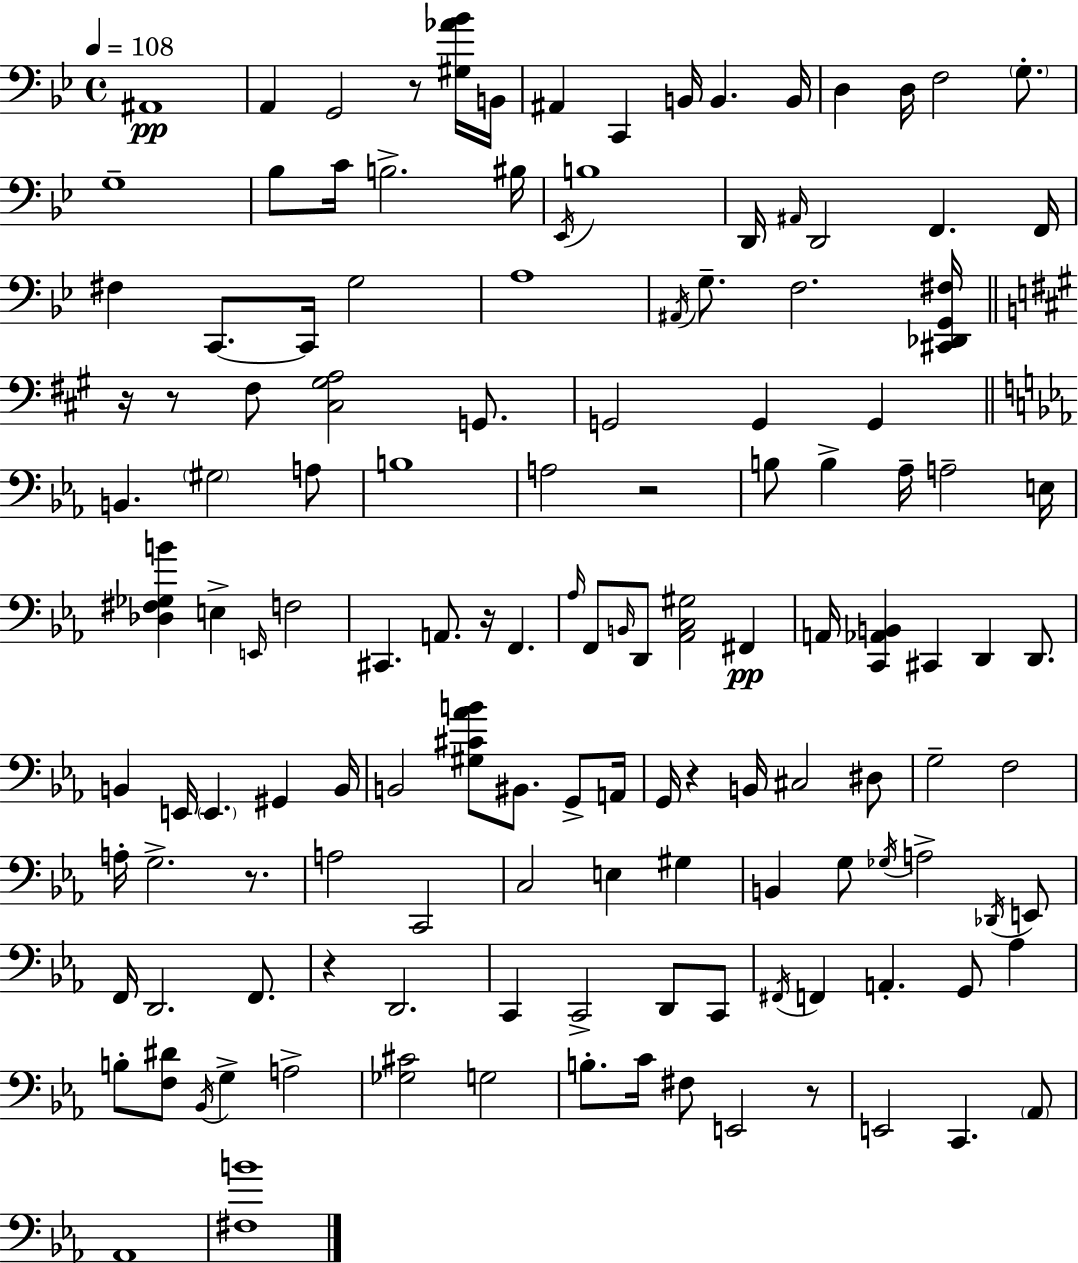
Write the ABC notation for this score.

X:1
T:
M:C
L:1/8
Q:1/4=108
K:Gm clef=bass
!pp!^A,,8 | A,,2 G,,4 z [^G,_AB]/2 =B,,/2 | ^A,,2 C,,2 =B,,/2 =B,,3 =B,,/2 | D,2 D,/2 F,4 .G,3/2 |
!tenuto!G,8 | B, C/2 !accent!=B,6 ^B,/2 | {/E,,/2} =B,8 | D,,/2 {^A,,/2} D,,4 F,,3 F,,/2 |
^F,2 C,,3/2- C,,/2 G,4 | A,8 | {/^A,,/2} !tenuto!G,3/2 F,6 [^C,,_D,,G,,^F,]/2 ||
K:A clef=bass
z/2 z F, [C,G,A,]4 =G,,3/2 | =G,,4 =G,,2 =G,,2 ||
K:Eb clef=bass
=B,,3 ^G,4 =A, | =B,8 | =A,4 z4 | =B, !accent!=B,2 !tenuto!A,/2 !tenuto!=A,4 =E,/2 |
[_D,^F,_G,=B]2 !accent!=E,2 {=E,,/2} =F,4 | ^C,,3 =A,,3/2 z/2 F,,3 | {A,/2} F,, {=B,,/2} D,, [A,,C,^G,]4 !pp!^F,,2 | =A,,/2 [C,,_A,,=B,,]2 ^C,,2 D,,2 D,,3/2 |
=B,,2 =E,,/2 =E,,3 ^G,,2 =B,,/2 | =B,,4 [^G,^CA=B] ^B,,3/2 !accent!=G,, =A,,/2 | G,,/2 z2 =B,,/2 ^C,4 ^D, | !tenuto!G,4 F,4 |
.=A,/2 !accent!G,6 z3/2 | =A,4 C,,4 | C,4 =E,2 ^G,2 | =B,,2 G, {/_G,/2} !accent!=A,4 {/_D,,/2} =E,, |
F,,/2 D,,6 F,,3/2 | z2 D,,6 | C,,2 !accent!C,,4 D,, C,, | {/^F,,/2} =F,,2 .=A,,3 G,, _A,2 |
.=B, [F,^D] {/_B,,/2} !accent!G,2 !accent!=A,4 | [_G,^C]4 =G,4 | .=B,3/2 C/2 ^F, =E,,4 z | =E,,4 C,,3 A,, |
A,,8 | [^F,=B]8 |]